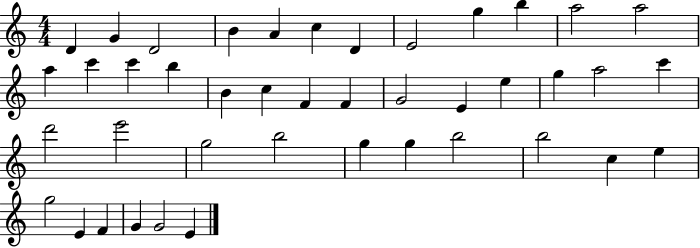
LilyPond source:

{
  \clef treble
  \numericTimeSignature
  \time 4/4
  \key c \major
  d'4 g'4 d'2 | b'4 a'4 c''4 d'4 | e'2 g''4 b''4 | a''2 a''2 | \break a''4 c'''4 c'''4 b''4 | b'4 c''4 f'4 f'4 | g'2 e'4 e''4 | g''4 a''2 c'''4 | \break d'''2 e'''2 | g''2 b''2 | g''4 g''4 b''2 | b''2 c''4 e''4 | \break g''2 e'4 f'4 | g'4 g'2 e'4 | \bar "|."
}